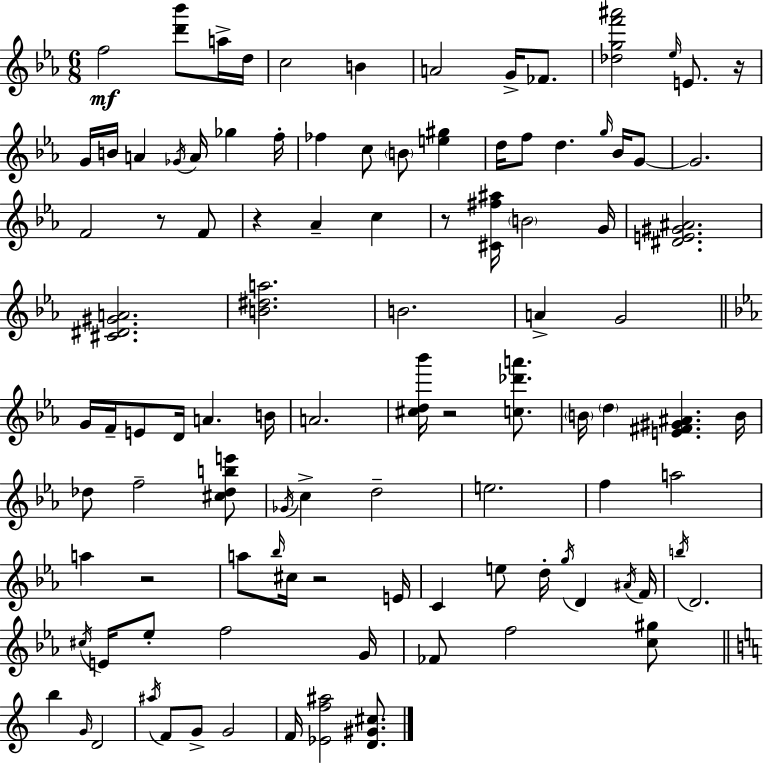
F5/h [D6,Bb6]/e A5/s D5/s C5/h B4/q A4/h G4/s Fb4/e. [Db5,G5,F6,A#6]/h {Eb5/s} E4/e. R/s G4/s B4/s A4/q {Gb4/s} A4/s Gb5/q F5/s Fb5/q C5/e B4/e [E5,G#5]/q D5/s F5/e D5/q. {G5/s} Bb4/s G4/e G4/h. F4/h R/e F4/e R/q Ab4/q C5/q R/e [C#4,F#5,A#5]/s B4/h G4/s [D#4,E4,G#4,A#4]/h. [C#4,D#4,G#4,A4]/h. [B4,D#5,A5]/h. B4/h. A4/q G4/h G4/s F4/s E4/e D4/s A4/q. B4/s A4/h. [C#5,D5,Bb6]/s R/h [C5,Db6,A6]/e. B4/s D5/q [E4,F#4,G#4,A#4]/q. B4/s Db5/e F5/h [C#5,Db5,B5,E6]/e {Gb4/s} C5/q D5/h E5/h. F5/q A5/h A5/q R/h A5/e {Bb5/s} C#5/s R/h E4/s C4/q E5/e D5/s {G5/s} D4/q {A#4/s} F4/s {B5/s} D4/h. {C#5/s} E4/s Eb5/e F5/h G4/s Fb4/e F5/h [C5,G#5]/e B5/q {G4/s} D4/h {A#5/s} F4/e G4/e G4/h F4/s [Eb4,F5,A#5]/h [D4,G#4,C#5]/e.